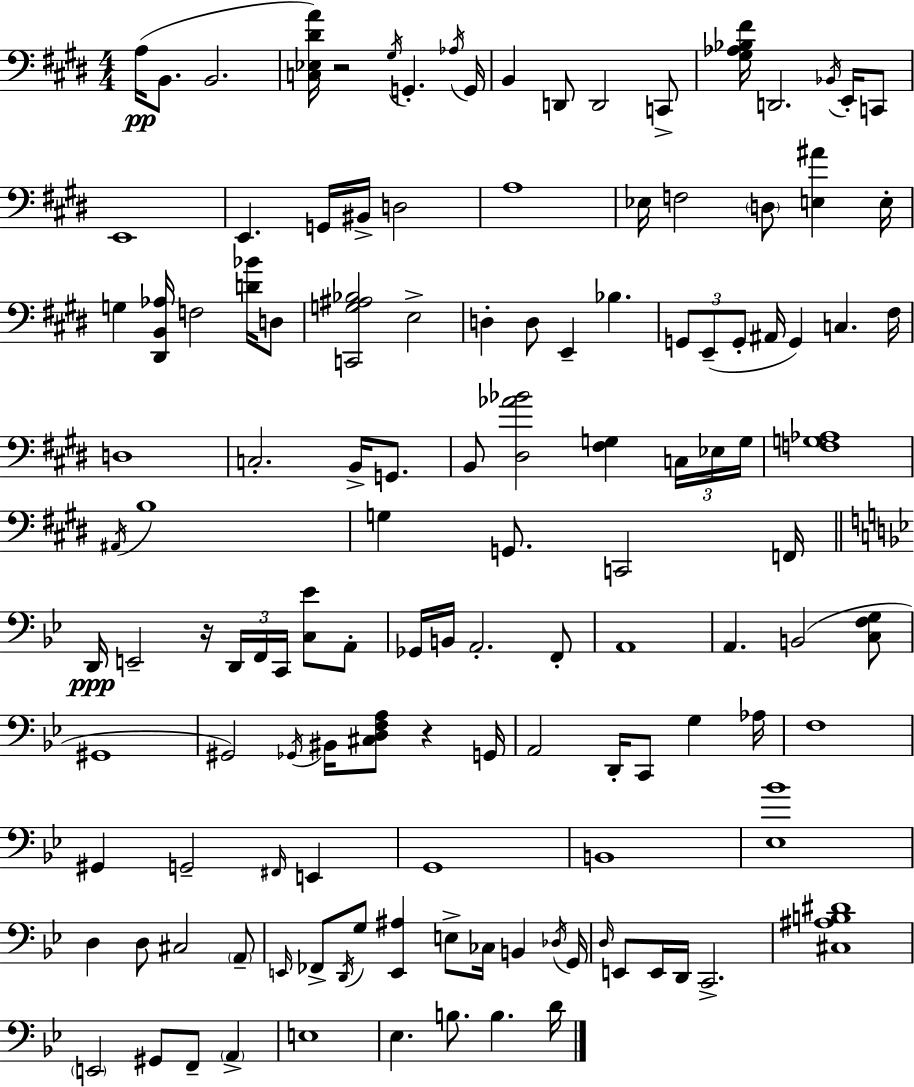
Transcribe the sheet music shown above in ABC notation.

X:1
T:
M:4/4
L:1/8
K:E clef=bass
(!pp!A,/2 B,,3/2 B,,6 | [=C,_E,DA]/2) z4 {/G,/2} .=G,,3 {/_A,/2} =G,,/2 | B,,2 =D,, =D,,4 !accent!=C,, | [G,_A,_B,F]/2 =D,,6 {/_B,,/2} .E,,/2 =C,, |
E,,8 | E,,3 =G,,/2 !accent!^B,,/2 =D,4 | A,8 | _E,/2 =F,4 =D, [=E,^A]2 .=E,/2 |
=G,2 [D,,B,,_A,]/2 =F,4 [=D_B]/2 =D, | [=C,,=G,^A,_B,]4 !accent!E,4 | .=D,2 =D, !tenuto!E,,2 _B,3 | (3=G,, (!tenuto!E,, .=G,, ^A,,/2 =G,,2) =C,3 F,/2 |
=D,8 | .=C,6 !accent!B,,/2 =G,,3/2 | B,, [D,_A_B]4 [F,=G,]2 (3=C,/2 _E,/2 =G,/2 | [=F,=G,_A,]8 |
{/^A,,/2} B,8 | =G,2 =G,,3/2 =C,,4 =F,,/2 ||
K:Bb clef=bass
!ppp!D,,/2 !tenuto!=E,,4 z/2 (3D,,/2 F,,/2 C,,/2 [C,_E] .A,, | _G,,/2 =B,,/2 .A,,6 .F,, | A,,8 | A,,3 (=B,,4 [C,F,G,] |
^G,,8 | ^G,,4) {/_G,,/2} ^B,,/2 [^C,D,F,A,] z2 =G,,/2 | A,,4 .D,,/2 C,, G,2 _A,/2 | F,8 |
^G,,2 !tenuto!=G,,4 {^F,,/2} =E,,2 | G,,8 | =B,,8 | [E,B]8 |
D,2 D, ^C,4 !tenuto!A,, | {=E,,/2} !accent!_F,, {/D,,/2} G, [=E,,^A,]2 !accent!=E, _C,/2 =B,,2 {/_D,/2} G,,/2 | {D,/2} =E,, =E,,/2 D,,/2 !accent!C,,6 | [^C,^A,=B,^D]8 |
=E,,4 ^G,, !tenuto!F,, !accent!A,,2 | =E,8 | E,3 =B,3/2 =B,3 D/2 |]